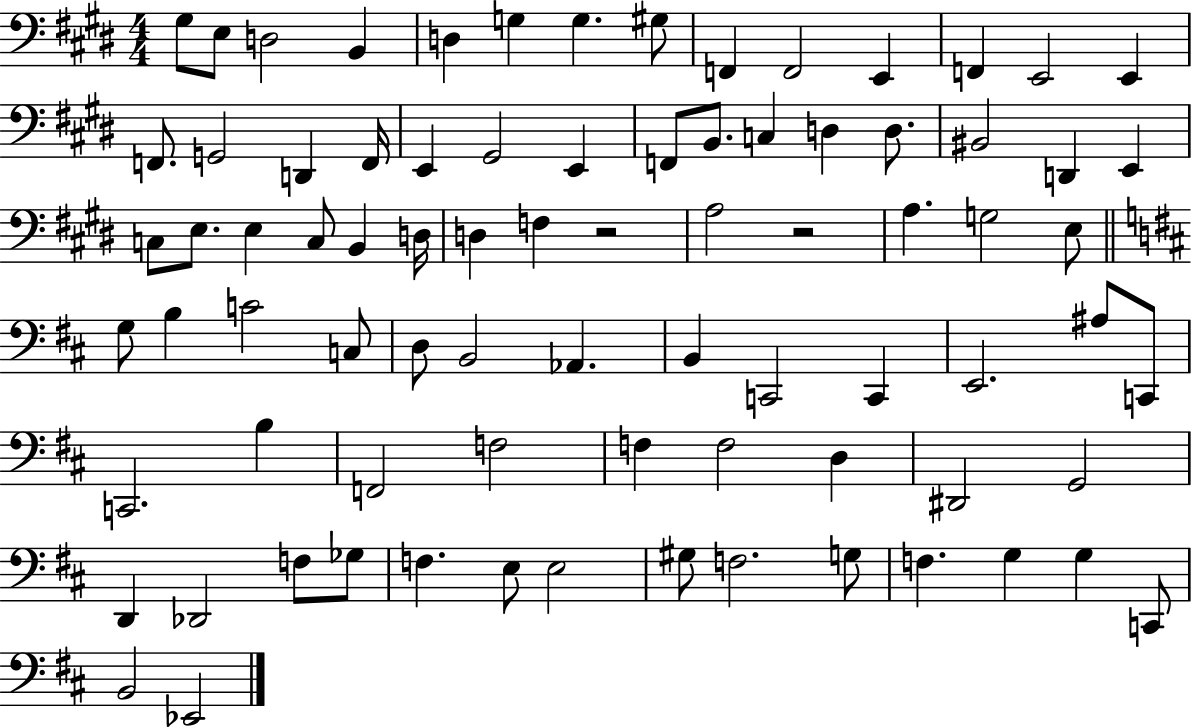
{
  \clef bass
  \numericTimeSignature
  \time 4/4
  \key e \major
  gis8 e8 d2 b,4 | d4 g4 g4. gis8 | f,4 f,2 e,4 | f,4 e,2 e,4 | \break f,8. g,2 d,4 f,16 | e,4 gis,2 e,4 | f,8 b,8. c4 d4 d8. | bis,2 d,4 e,4 | \break c8 e8. e4 c8 b,4 d16 | d4 f4 r2 | a2 r2 | a4. g2 e8 | \break \bar "||" \break \key b \minor g8 b4 c'2 c8 | d8 b,2 aes,4. | b,4 c,2 c,4 | e,2. ais8 c,8 | \break c,2. b4 | f,2 f2 | f4 f2 d4 | dis,2 g,2 | \break d,4 des,2 f8 ges8 | f4. e8 e2 | gis8 f2. g8 | f4. g4 g4 c,8 | \break b,2 ees,2 | \bar "|."
}